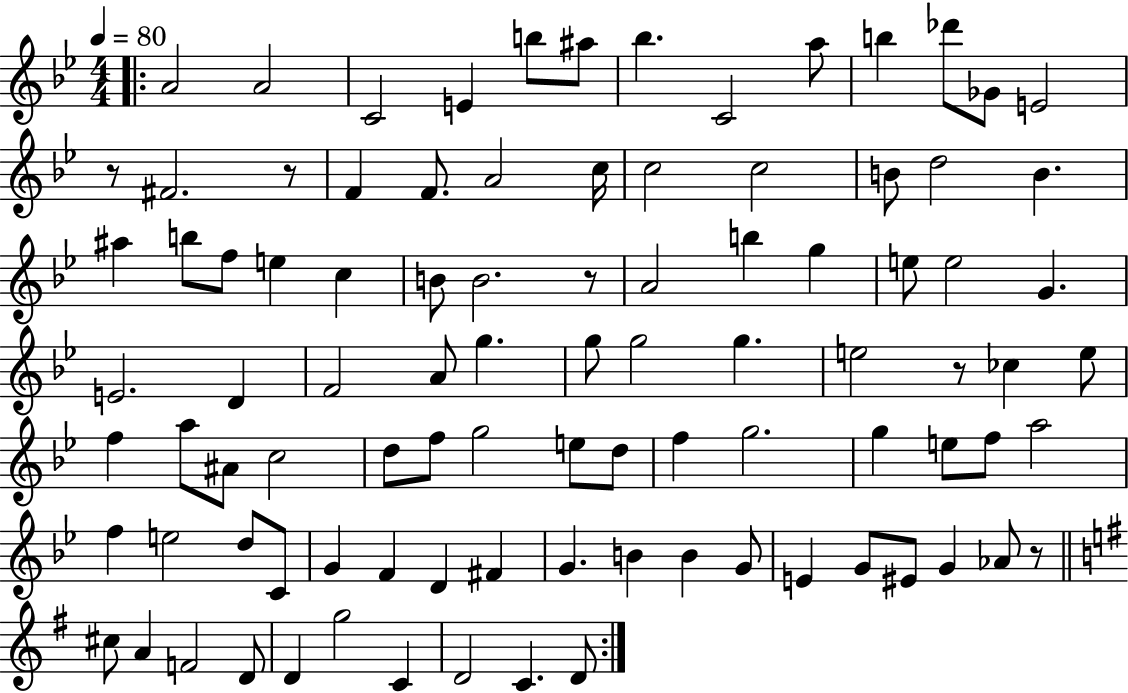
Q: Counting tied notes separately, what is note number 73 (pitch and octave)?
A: B4